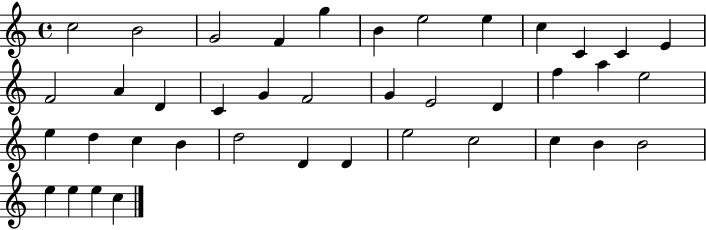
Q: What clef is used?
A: treble